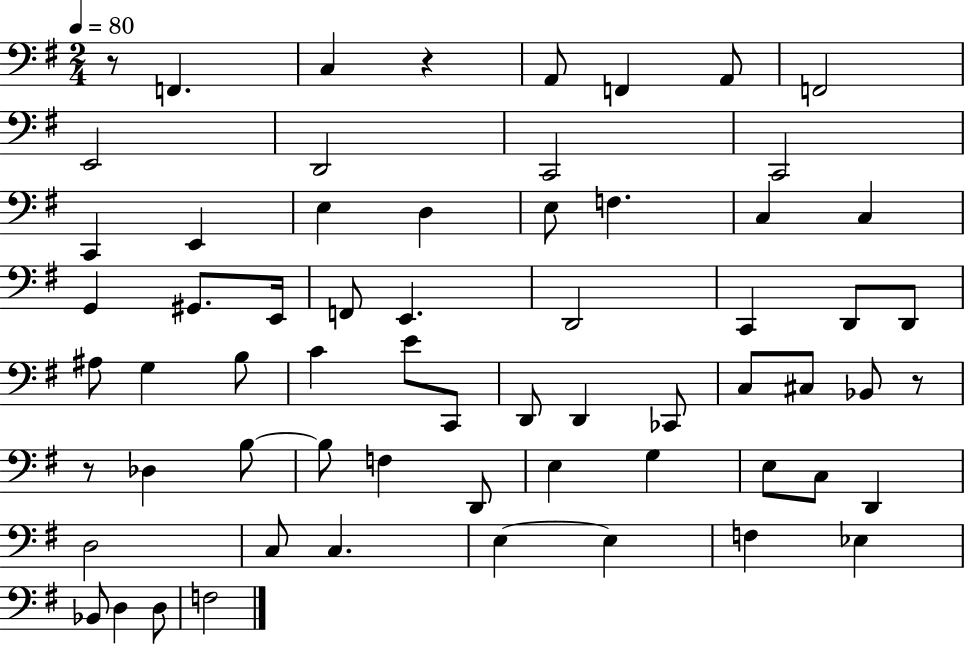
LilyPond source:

{
  \clef bass
  \numericTimeSignature
  \time 2/4
  \key g \major
  \tempo 4 = 80
  r8 f,4. | c4 r4 | a,8 f,4 a,8 | f,2 | \break e,2 | d,2 | c,2 | c,2 | \break c,4 e,4 | e4 d4 | e8 f4. | c4 c4 | \break g,4 gis,8. e,16 | f,8 e,4. | d,2 | c,4 d,8 d,8 | \break ais8 g4 b8 | c'4 e'8 c,8 | d,8 d,4 ces,8 | c8 cis8 bes,8 r8 | \break r8 des4 b8~ | b8 f4 d,8 | e4 g4 | e8 c8 d,4 | \break d2 | c8 c4. | e4~ e4 | f4 ees4 | \break bes,8 d4 d8 | f2 | \bar "|."
}